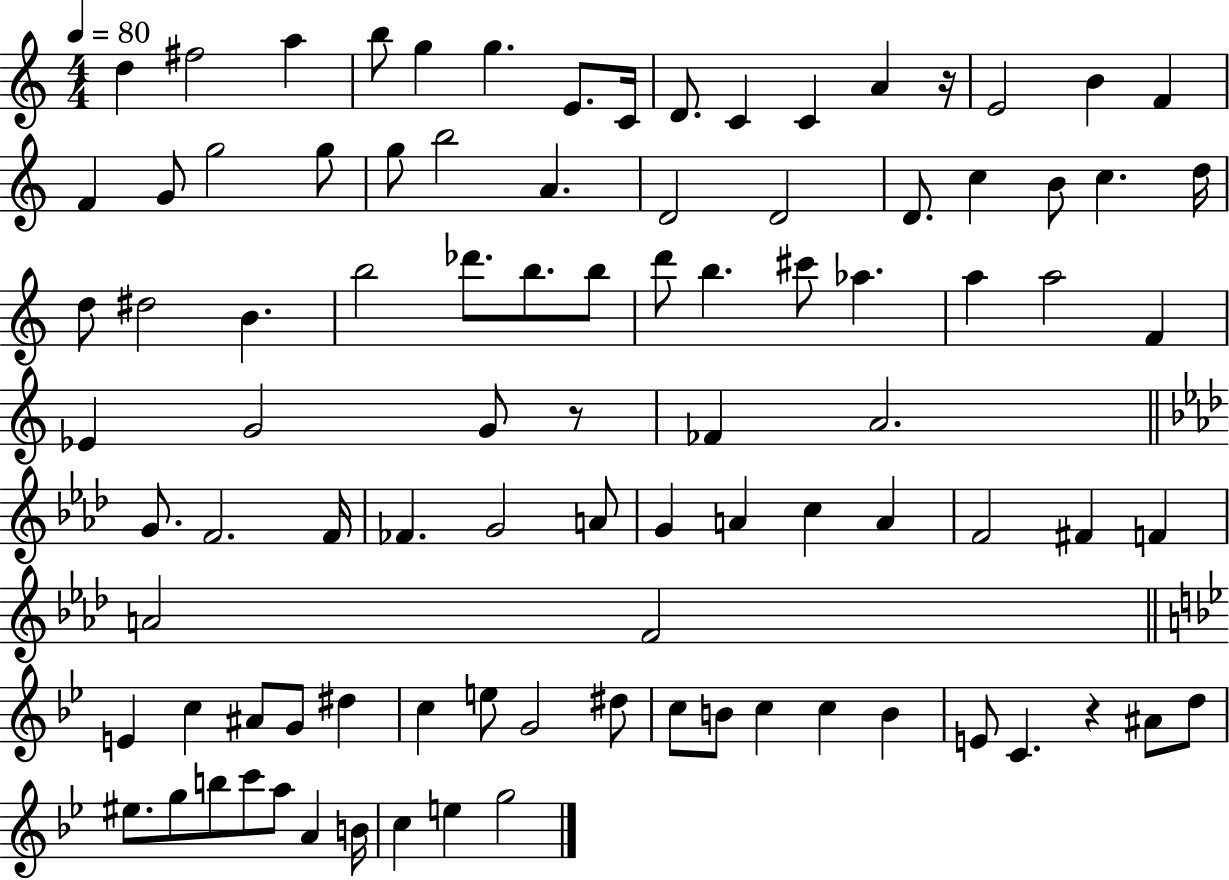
D5/q F#5/h A5/q B5/e G5/q G5/q. E4/e. C4/s D4/e. C4/q C4/q A4/q R/s E4/h B4/q F4/q F4/q G4/e G5/h G5/e G5/e B5/h A4/q. D4/h D4/h D4/e. C5/q B4/e C5/q. D5/s D5/e D#5/h B4/q. B5/h Db6/e. B5/e. B5/e D6/e B5/q. C#6/e Ab5/q. A5/q A5/h F4/q Eb4/q G4/h G4/e R/e Fb4/q A4/h. G4/e. F4/h. F4/s Fb4/q. G4/h A4/e G4/q A4/q C5/q A4/q F4/h F#4/q F4/q A4/h F4/h E4/q C5/q A#4/e G4/e D#5/q C5/q E5/e G4/h D#5/e C5/e B4/e C5/q C5/q B4/q E4/e C4/q. R/q A#4/e D5/e E#5/e. G5/e B5/e C6/e A5/e A4/q B4/s C5/q E5/q G5/h